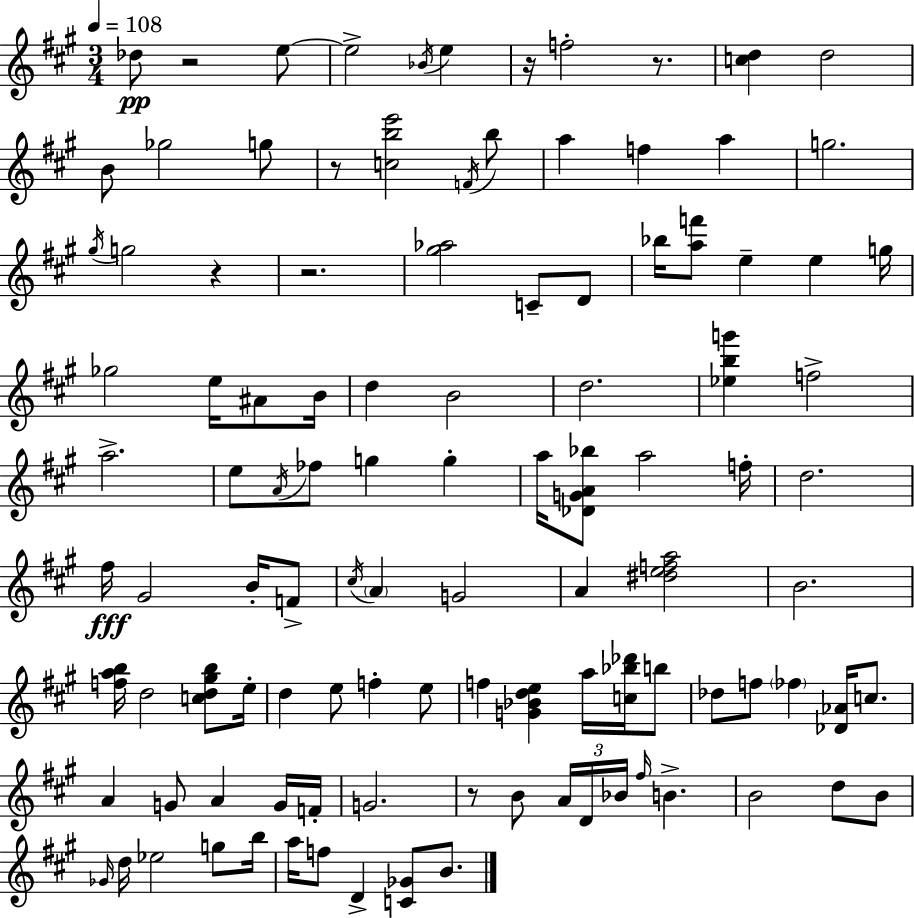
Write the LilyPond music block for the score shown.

{
  \clef treble
  \numericTimeSignature
  \time 3/4
  \key a \major
  \tempo 4 = 108
  des''8\pp r2 e''8~ | e''2-> \acciaccatura { bes'16 } e''4 | r16 f''2-. r8. | <c'' d''>4 d''2 | \break b'8 ges''2 g''8 | r8 <c'' b'' e'''>2 \acciaccatura { f'16 } b''8 | a''4 f''4 a''4 | g''2. | \break \acciaccatura { gis''16 } g''2 r4 | r2. | <gis'' aes''>2 c'8-- d'8 | bes''16 <a'' f'''>8 e''4-- e''4 g''16 | \break ges''2 e''16 ais'8 b'16 | d''4 b'2 | d''2. | <ees'' b'' g'''>4 f''2-> | \break a''2.-> | e''8 \acciaccatura { a'16 } fes''8 g''4 g''4-. | a''16 <des' g' a' bes''>8 a''2 f''16-. | d''2. | \break fis''16\fff gis'2 b'16-. f'8-> | \acciaccatura { cis''16 } \parenthesize a'4 g'2 | a'4 <dis'' e'' f'' a''>2 | b'2. | \break <f'' a'' b''>16 d''2 <c'' d'' gis'' b''>8 e''16-. | d''4 e''8 f''4-. e''8 | f''4 <g' bes' d'' e''>4 a''16 <c'' bes'' des'''>16 b''8 | des''8 f''8 \parenthesize fes''4 <des' aes'>16 c''8. | \break a'4 g'8 a'4 g'16 f'16-. | g'2. | r8 b'8 \tuplet 3/2 { a'16 d'16 bes'16 } \grace { fis''16 } b'4.-> | b'2 d''8 b'8 | \break \grace { ges'16 } d''16 ees''2 g''8 b''16 | a''16 f''8 d'4-> <c' ges'>8 b'8. | \bar "|."
}